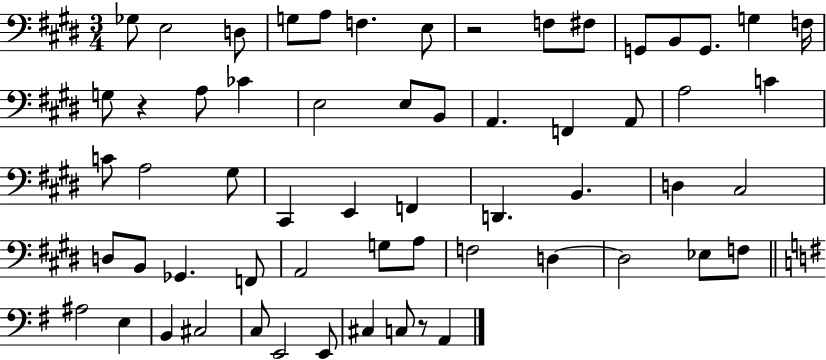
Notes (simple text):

Gb3/e E3/h D3/e G3/e A3/e F3/q. E3/e R/h F3/e F#3/e G2/e B2/e G2/e. G3/q F3/s G3/e R/q A3/e Cb4/q E3/h E3/e B2/e A2/q. F2/q A2/e A3/h C4/q C4/e A3/h G#3/e C#2/q E2/q F2/q D2/q. B2/q. D3/q C#3/h D3/e B2/e Gb2/q. F2/e A2/h G3/e A3/e F3/h D3/q D3/h Eb3/e F3/e A#3/h E3/q B2/q C#3/h C3/e E2/h E2/e C#3/q C3/e R/e A2/q